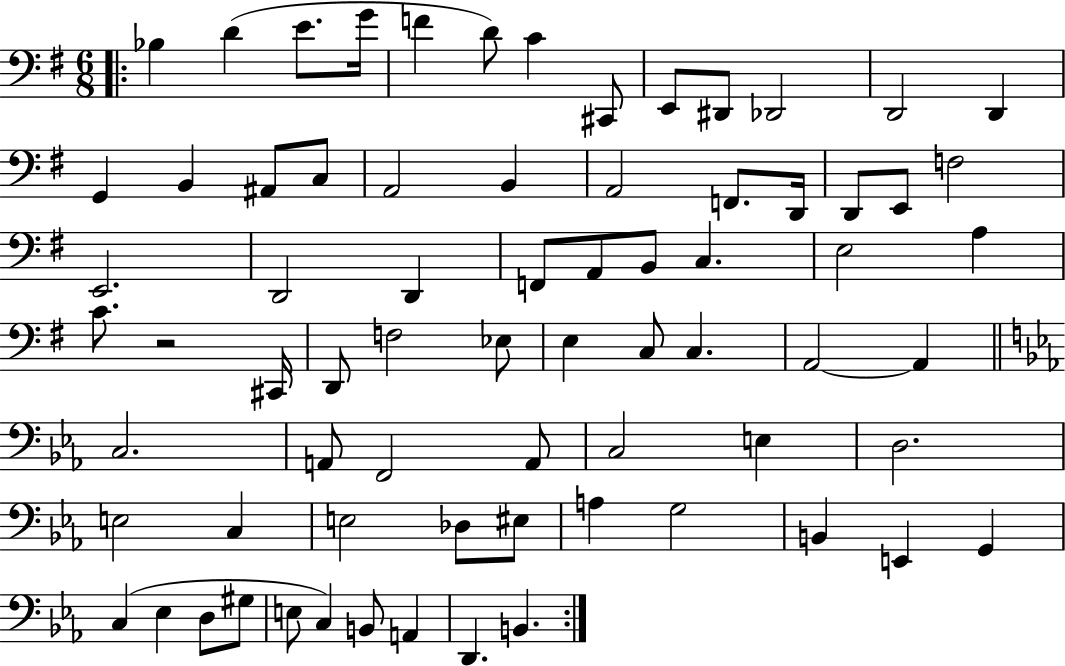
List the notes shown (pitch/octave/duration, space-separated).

Bb3/q D4/q E4/e. G4/s F4/q D4/e C4/q C#2/e E2/e D#2/e Db2/h D2/h D2/q G2/q B2/q A#2/e C3/e A2/h B2/q A2/h F2/e. D2/s D2/e E2/e F3/h E2/h. D2/h D2/q F2/e A2/e B2/e C3/q. E3/h A3/q C4/e. R/h C#2/s D2/e F3/h Eb3/e E3/q C3/e C3/q. A2/h A2/q C3/h. A2/e F2/h A2/e C3/h E3/q D3/h. E3/h C3/q E3/h Db3/e E#3/e A3/q G3/h B2/q E2/q G2/q C3/q Eb3/q D3/e G#3/e E3/e C3/q B2/e A2/q D2/q. B2/q.